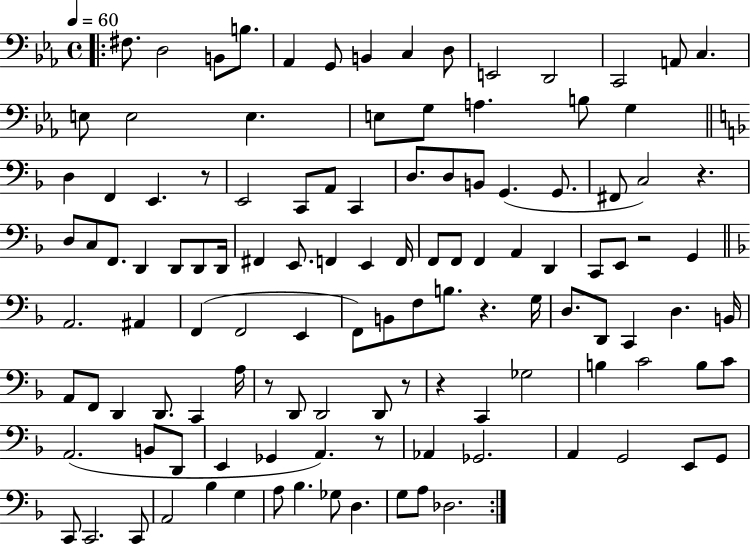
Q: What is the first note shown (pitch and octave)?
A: F#3